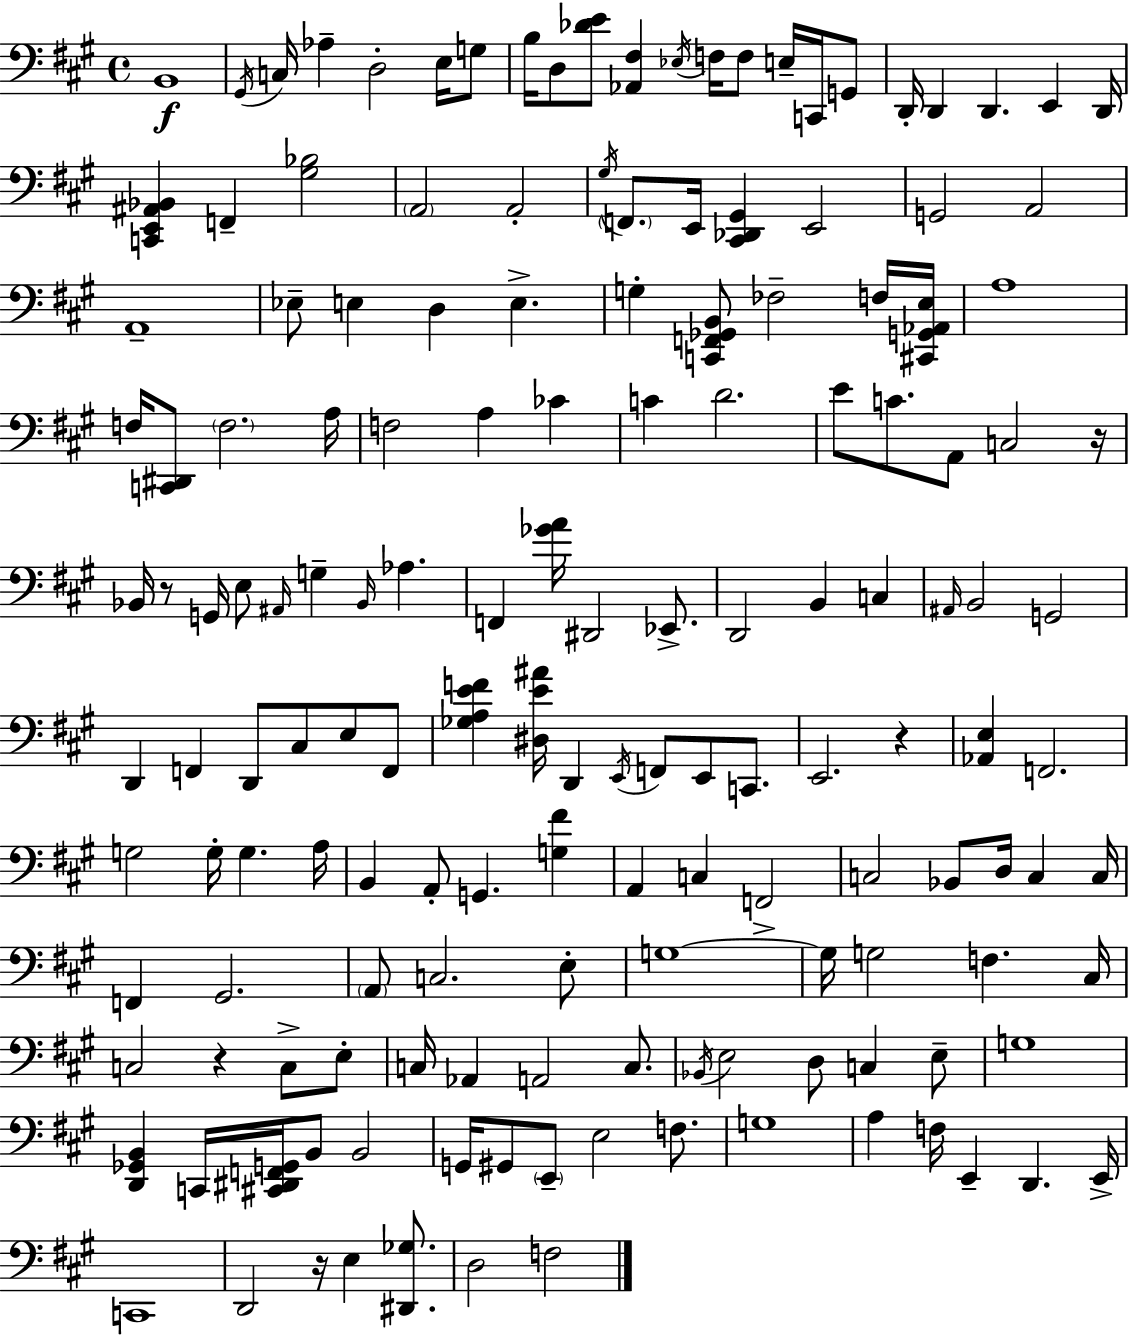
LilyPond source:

{
  \clef bass
  \time 4/4
  \defaultTimeSignature
  \key a \major
  b,1\f | \acciaccatura { gis,16 } c16 aes4-- d2-. e16 g8 | b16 d8 <des' e'>8 <aes, fis>4 \acciaccatura { ees16 } f16 f8 e16-- c,16 g,8 | d,16-. d,4 d,4. e,4 d,16 | \break <c, e, ais, bes,>4 f,4-- <gis bes>2 | \parenthesize a,2 a,2-. | \acciaccatura { gis16 } \parenthesize f,8. e,16 <cis, des, gis,>4 e,2 | g,2 a,2 | \break a,1-- | ees8-- e4 d4 e4.-> | g4-. <c, f, ges, b,>8 fes2-- f16 <cis, g, aes, e>16 | a1 | \break f16 <c, dis,>8 \parenthesize f2. a16 | f2 a4 ces'4 | c'4 d'2. | e'8 c'8. a,8 c2 r16 | \break bes,16 r8 g,16 e8 \grace { ais,16 } g4-- \grace { bes,16 } aes4. | f,4 <ges' a'>16 dis,2 ees,8.-> | d,2 b,4 c4 | \grace { ais,16 } b,2 g,2 | \break d,4 f,4 d,8 cis8 e8 f,8 | <ges a e' f'>4 <dis e' ais'>16 d,4 \acciaccatura { e,16 } f,8 e,8 c,8. | e,2. r4 | <aes, e>4 f,2. | \break g2 g16-. g4. a16 | b,4 a,8-. g,4. <g fis'>4 | a,4 c4 f,2-> | c2 bes,8 d16 c4 c16 | \break f,4 gis,2. | \parenthesize a,8 c2. e8-. | g1~ | g16 g2 f4. cis16 | \break c2 r4 c8-> e8-. | c16 aes,4 a,2 c8. | \acciaccatura { bes,16 } e2 d8 c4 e8-- | g1 | \break <d, ges, b,>4 c,16 <cis, dis, f, g,>16 b,8 b,2 | g,16 gis,8 \parenthesize e,8-- e2 f8. | g1 | a4 f16 e,4-- d,4. e,16-> | \break c,1 | d,2 r16 e4 <dis, ges>8. | d2 f2 | \bar "|."
}